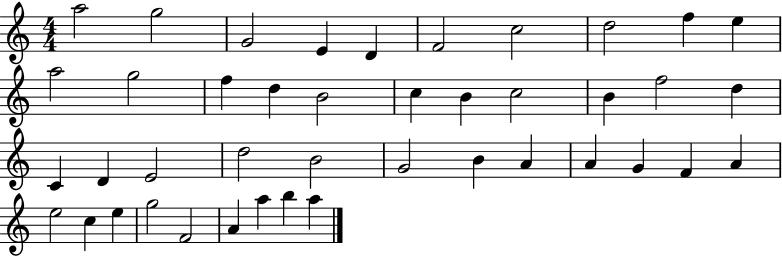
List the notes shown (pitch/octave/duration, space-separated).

A5/h G5/h G4/h E4/q D4/q F4/h C5/h D5/h F5/q E5/q A5/h G5/h F5/q D5/q B4/h C5/q B4/q C5/h B4/q F5/h D5/q C4/q D4/q E4/h D5/h B4/h G4/h B4/q A4/q A4/q G4/q F4/q A4/q E5/h C5/q E5/q G5/h F4/h A4/q A5/q B5/q A5/q